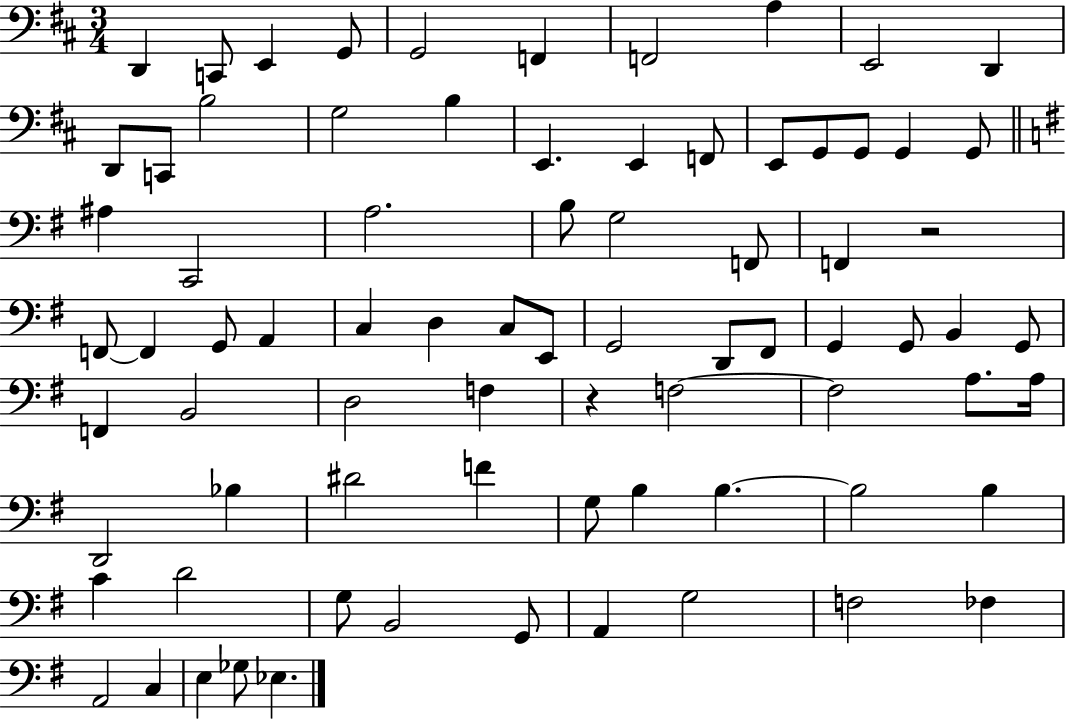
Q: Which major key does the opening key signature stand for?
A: D major